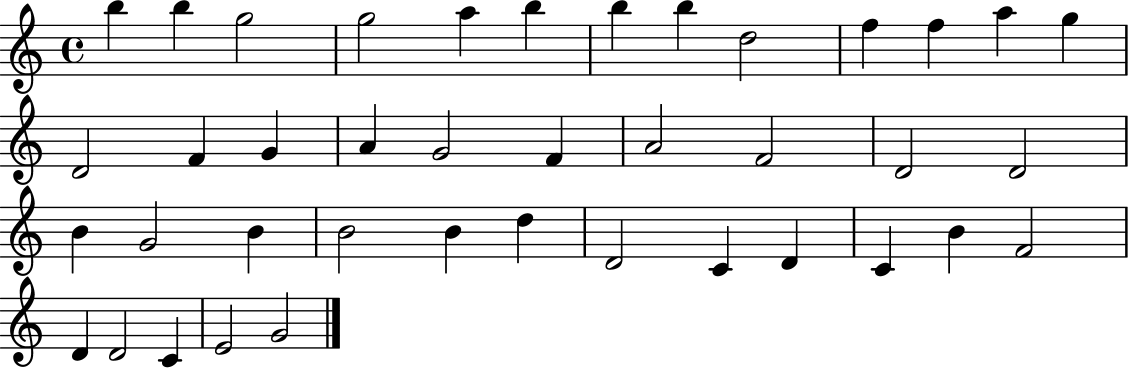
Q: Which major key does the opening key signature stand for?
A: C major